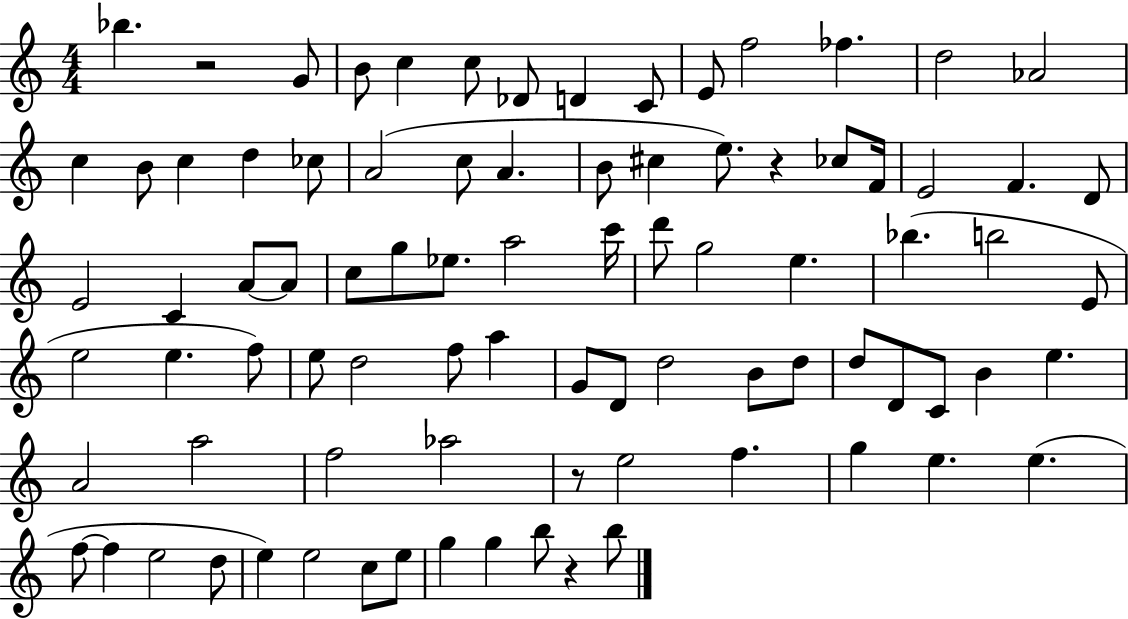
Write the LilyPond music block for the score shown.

{
  \clef treble
  \numericTimeSignature
  \time 4/4
  \key c \major
  bes''4. r2 g'8 | b'8 c''4 c''8 des'8 d'4 c'8 | e'8 f''2 fes''4. | d''2 aes'2 | \break c''4 b'8 c''4 d''4 ces''8 | a'2( c''8 a'4. | b'8 cis''4 e''8.) r4 ces''8 f'16 | e'2 f'4. d'8 | \break e'2 c'4 a'8~ a'8 | c''8 g''8 ees''8. a''2 c'''16 | d'''8 g''2 e''4. | bes''4.( b''2 e'8 | \break e''2 e''4. f''8) | e''8 d''2 f''8 a''4 | g'8 d'8 d''2 b'8 d''8 | d''8 d'8 c'8 b'4 e''4. | \break a'2 a''2 | f''2 aes''2 | r8 e''2 f''4. | g''4 e''4. e''4.( | \break f''8~ f''4 e''2 d''8 | e''4) e''2 c''8 e''8 | g''4 g''4 b''8 r4 b''8 | \bar "|."
}